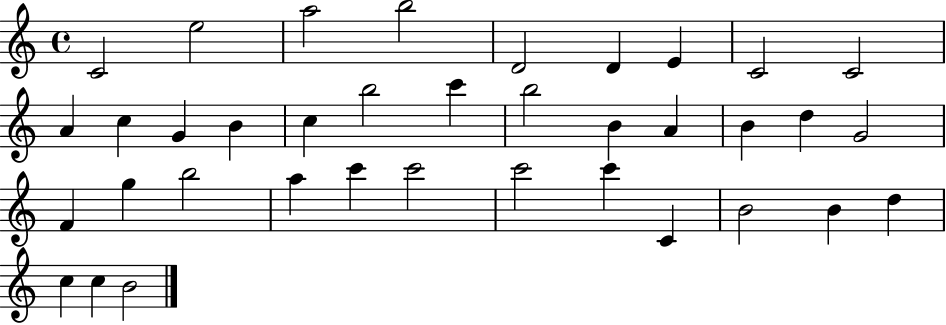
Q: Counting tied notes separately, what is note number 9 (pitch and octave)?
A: C4